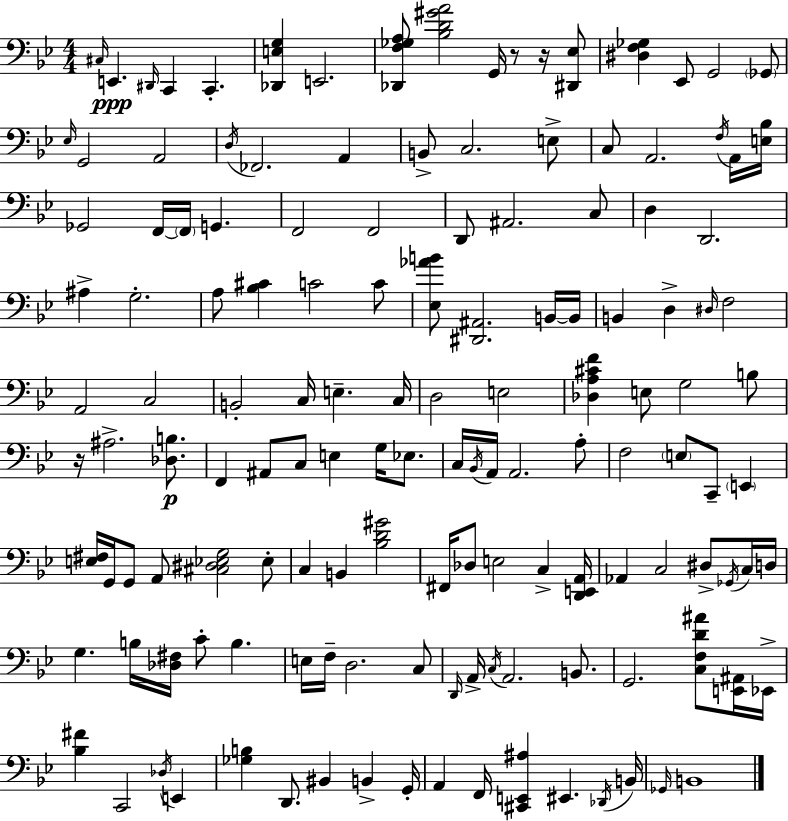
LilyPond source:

{
  \clef bass
  \numericTimeSignature
  \time 4/4
  \key g \minor
  \grace { cis16 }\ppp e,4. \grace { dis,16 } c,4 c,4.-. | <des, e g>4 e,2. | <des, f ges a>8 <bes d' gis' a'>2 g,16 r8 r16 <dis, ees>8 | <dis f ges>4 ees,8 g,2 \parenthesize ges,8 | \break \grace { ees16 } g,2 a,2 | \acciaccatura { d16 } fes,2. a,4 | b,8-> c2. e8-> | c8 a,2. \acciaccatura { f16 } a,16 <e bes>16 | \break ges,2 f,16~ \parenthesize f,16 g,4. | f,2 f,2 | d,8 ais,2. c8 | d4 d,2. | \break ais4-> g2.-. | a8 <bes cis'>4 c'2 c'8 | <ees aes' b'>8 <dis, ais,>2. b,16~ b,16 | b,4 d4-> \grace { dis16 } f2 | \break a,2 c2 | b,2-. c16 e4.-- c16 | d2 e2 | <des a cis' f'>4 e8 g2 b8 | \break r16 ais2.-> <des b>8.\p | f,4 ais,8 c8 e4 g16 ees8. | c16 \acciaccatura { bes,16 } a,16 a,2. a8-. | f2 \parenthesize e8 c,8-- \parenthesize e,4 | \break <e fis>16 g,16 g,8 a,8 <cis dis ees g>2 ees8-. | c4 b,4 <bes d' gis'>2 | fis,16 des8 e2 c4-> <d, e, a,>16 | aes,4 c2 dis8-> \acciaccatura { ges,16 } c16 d16 | \break g4. b16 <des fis>16 c'8-. b4. | e16 f16-- d2. c8 | \grace { d,16 } a,16-> \acciaccatura { c16 } a,2. b,8. | g,2. <c f d' ais'>8 <e, ais,>16 ees,16-> | \break <bes fis'>4 c,2 \acciaccatura { des16 } e,4 | <ges b>4 d,8. bis,4 b,4-> g,16-. | a,4 f,16 <cis, e, ais>4 eis,4. \acciaccatura { des,16 } b,16 | \grace { ges,16 } b,1 | \break \bar "|."
}